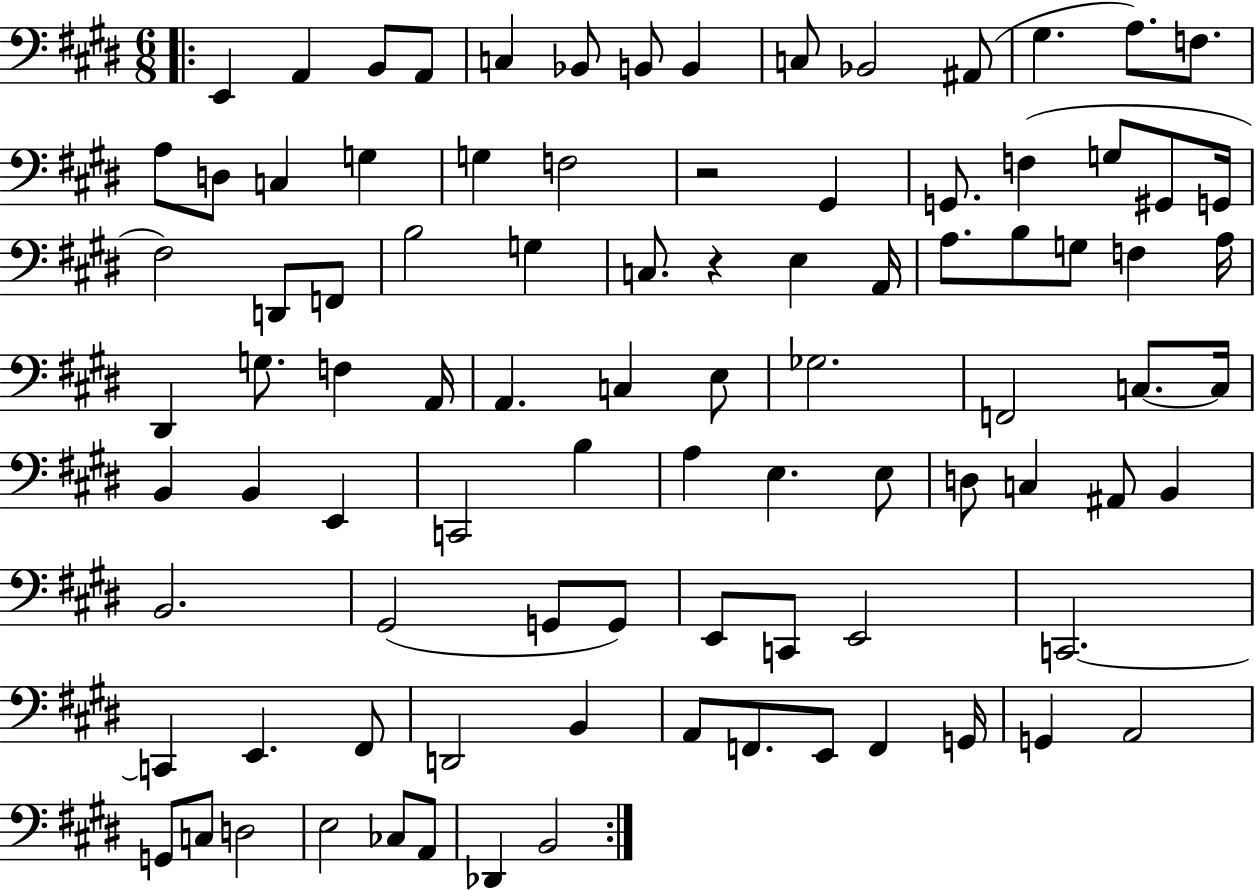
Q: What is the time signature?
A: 6/8